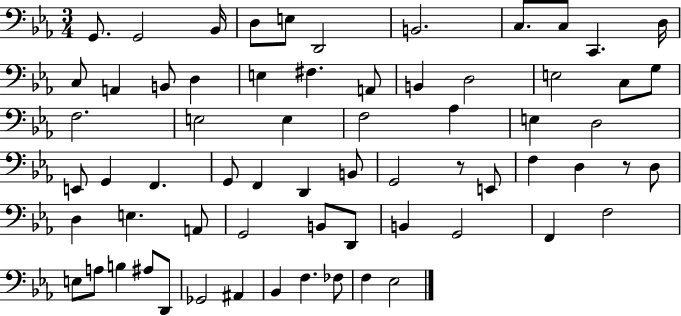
X:1
T:
M:3/4
L:1/8
K:Eb clef=bass
G,,3/2 G,,4 B,,/2 | D, =E, D,,4 | =B,,6 | C,3/2 C, C,,3 D,/2 |
C, =A,,2 =B,, D,2 | =E,2 ^F,3 =A,, | =B,,2 D,4 | =E,4 C, G, |
F,6 | =E,4 =E,2 | F,4 A,2 | =E,2 D,4 |
=E,, G,,2 F,,3 | G,, F,,2 D,,2 =B,, | G,,4 z =E,, | F,2 D,2 z D, |
D,2 =E,3 =A,, | G,,4 =B,, D,, | =B,,2 G,,4 | F,,2 F,4 |
=E, =A, =B,2 ^A, D,, | _G,,4 ^A,,2 | B,,2 F,3 _F, | F,2 E,4 |]